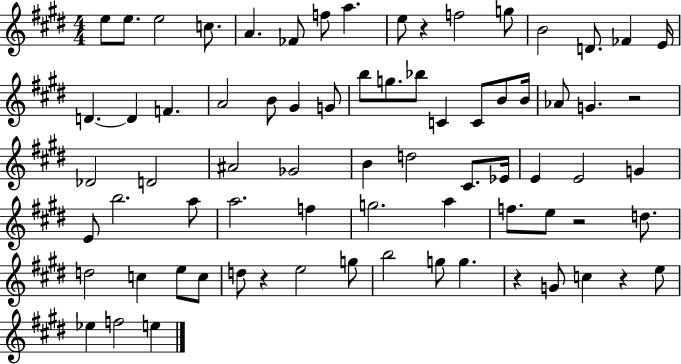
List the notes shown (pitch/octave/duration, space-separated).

E5/e E5/e. E5/h C5/e. A4/q. Fb4/e F5/e A5/q. E5/e R/q F5/h G5/e B4/h D4/e. Fb4/q E4/s D4/q. D4/q F4/q. A4/h B4/e G#4/q G4/e B5/e G5/e. Bb5/e C4/q C4/e B4/e B4/s Ab4/e G4/q. R/h Db4/h D4/h A#4/h Gb4/h B4/q D5/h C#4/e. Eb4/s E4/q E4/h G4/q E4/e B5/h. A5/e A5/h. F5/q G5/h. A5/q F5/e. E5/e R/h D5/e. D5/h C5/q E5/e C5/e D5/e R/q E5/h G5/e B5/h G5/e G5/q. R/q G4/e C5/q R/q E5/e Eb5/q F5/h E5/q